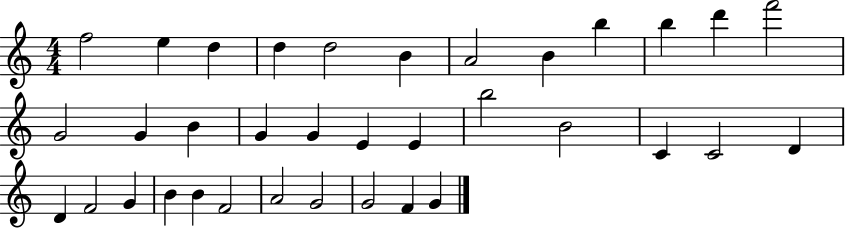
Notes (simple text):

F5/h E5/q D5/q D5/q D5/h B4/q A4/h B4/q B5/q B5/q D6/q F6/h G4/h G4/q B4/q G4/q G4/q E4/q E4/q B5/h B4/h C4/q C4/h D4/q D4/q F4/h G4/q B4/q B4/q F4/h A4/h G4/h G4/h F4/q G4/q